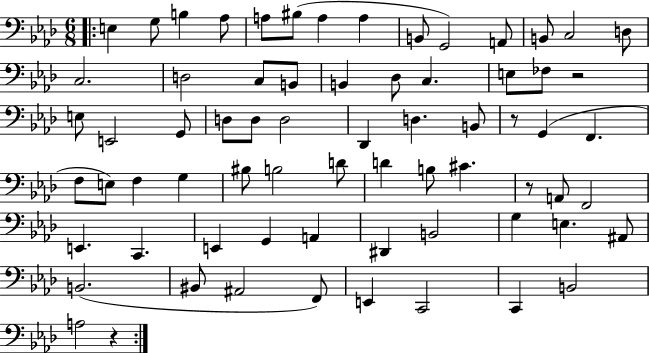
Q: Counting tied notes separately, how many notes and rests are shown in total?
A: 69